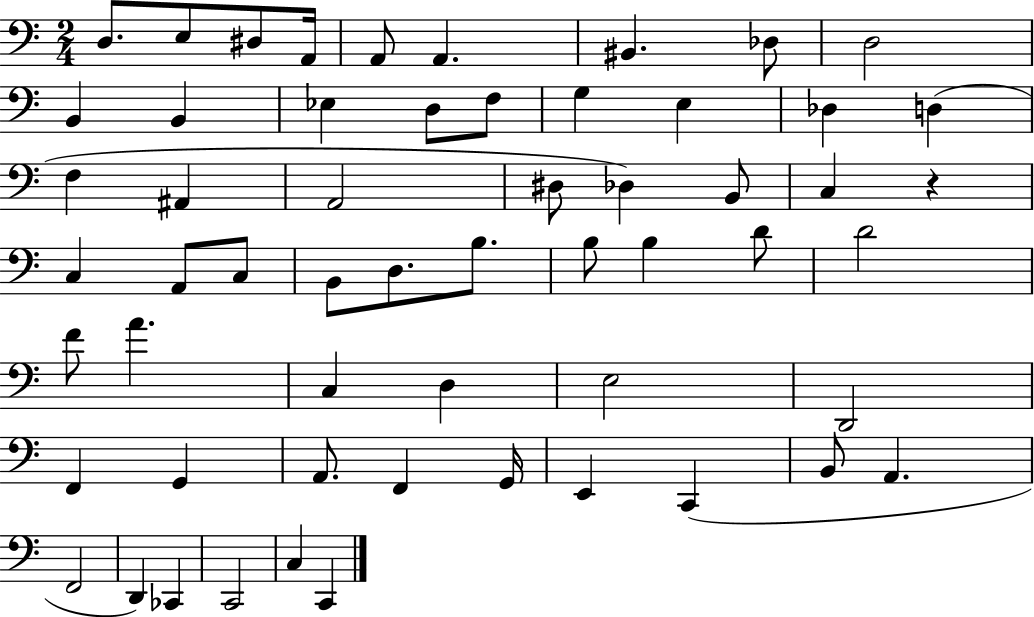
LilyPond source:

{
  \clef bass
  \numericTimeSignature
  \time 2/4
  \key c \major
  d8. e8 dis8 a,16 | a,8 a,4. | bis,4. des8 | d2 | \break b,4 b,4 | ees4 d8 f8 | g4 e4 | des4 d4( | \break f4 ais,4 | a,2 | dis8 des4) b,8 | c4 r4 | \break c4 a,8 c8 | b,8 d8. b8. | b8 b4 d'8 | d'2 | \break f'8 a'4. | c4 d4 | e2 | d,2 | \break f,4 g,4 | a,8. f,4 g,16 | e,4 c,4( | b,8 a,4. | \break f,2 | d,4) ces,4 | c,2 | c4 c,4 | \break \bar "|."
}